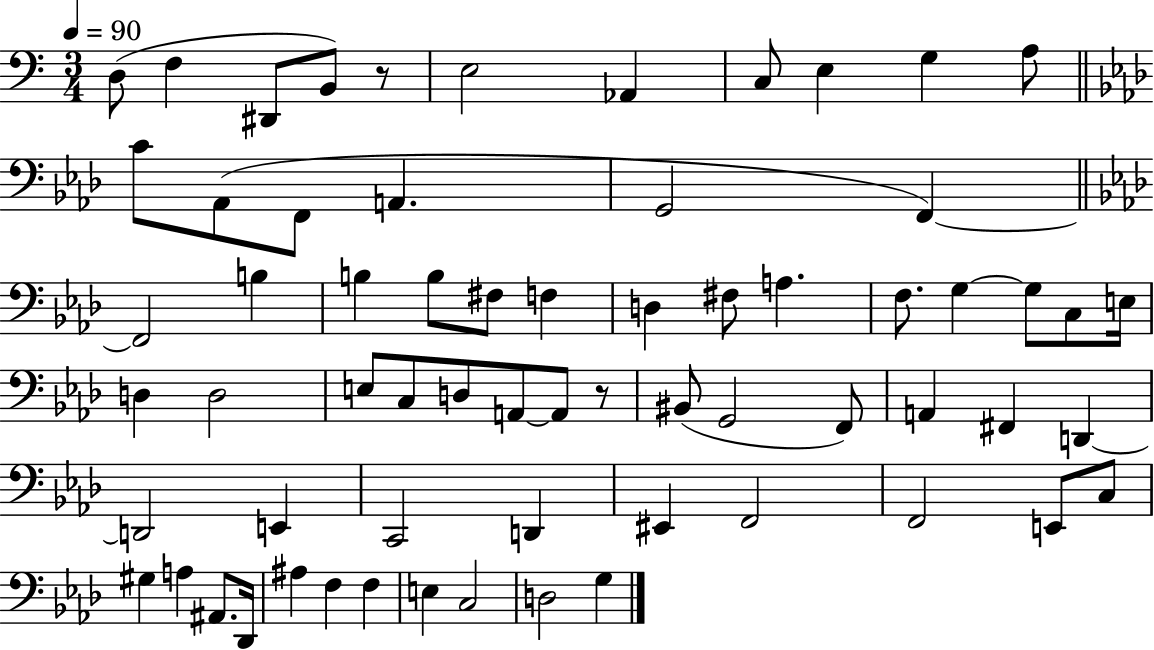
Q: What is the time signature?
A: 3/4